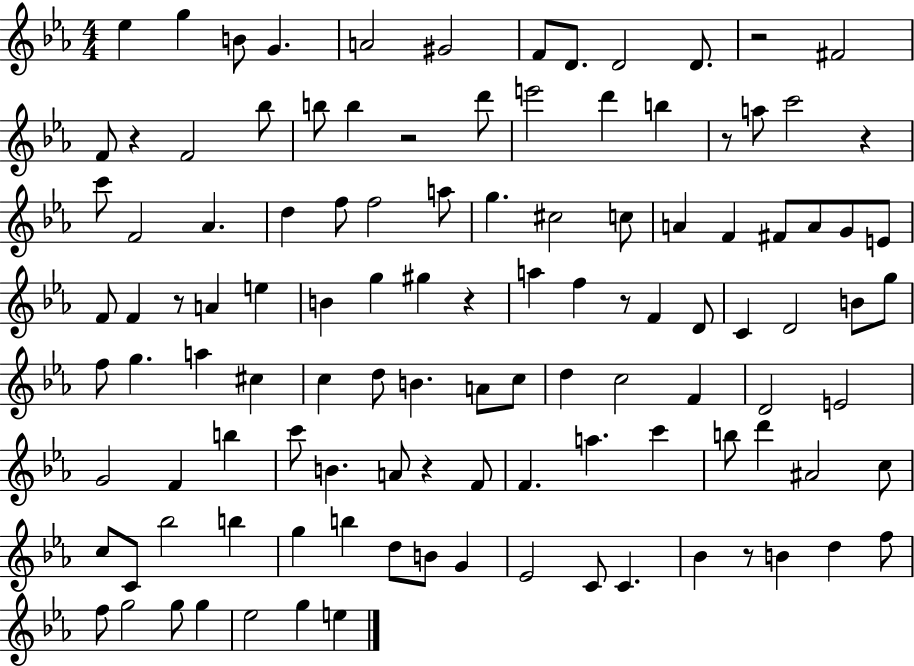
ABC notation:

X:1
T:
M:4/4
L:1/8
K:Eb
e2 g2 =B G3 | =A4 ^G4 | F D3/2 D4 D3/2 | z4 ^F4 |
F z2 F4 b | =b =b2 z4 d' | =e'4 d'2 =b2 | z =a c'4 z2 |
c' F4 A3 | d2 f f4 =a | g3 ^c4 =c | =A2 F2 ^F =A G =E |
F F2 z =A2 =e2 | =B2 g2 ^g2 z2 | =a2 f2 z F2 D | C2 D4 =B g |
f g3 =a2 ^c2 | c2 d =B3 =A c | d2 c4 F2 | D4 =E4 |
G4 F2 =b2 | c' =B3 =A z2 F | F3 =a3 c'2 | =b d'2 ^A4 c |
c C b4 =b2 | g2 =b2 d =B G2 | E4 C C3 | B2 z =B2 d2 f |
f g4 g g2 | e4 g2 =e2 |]